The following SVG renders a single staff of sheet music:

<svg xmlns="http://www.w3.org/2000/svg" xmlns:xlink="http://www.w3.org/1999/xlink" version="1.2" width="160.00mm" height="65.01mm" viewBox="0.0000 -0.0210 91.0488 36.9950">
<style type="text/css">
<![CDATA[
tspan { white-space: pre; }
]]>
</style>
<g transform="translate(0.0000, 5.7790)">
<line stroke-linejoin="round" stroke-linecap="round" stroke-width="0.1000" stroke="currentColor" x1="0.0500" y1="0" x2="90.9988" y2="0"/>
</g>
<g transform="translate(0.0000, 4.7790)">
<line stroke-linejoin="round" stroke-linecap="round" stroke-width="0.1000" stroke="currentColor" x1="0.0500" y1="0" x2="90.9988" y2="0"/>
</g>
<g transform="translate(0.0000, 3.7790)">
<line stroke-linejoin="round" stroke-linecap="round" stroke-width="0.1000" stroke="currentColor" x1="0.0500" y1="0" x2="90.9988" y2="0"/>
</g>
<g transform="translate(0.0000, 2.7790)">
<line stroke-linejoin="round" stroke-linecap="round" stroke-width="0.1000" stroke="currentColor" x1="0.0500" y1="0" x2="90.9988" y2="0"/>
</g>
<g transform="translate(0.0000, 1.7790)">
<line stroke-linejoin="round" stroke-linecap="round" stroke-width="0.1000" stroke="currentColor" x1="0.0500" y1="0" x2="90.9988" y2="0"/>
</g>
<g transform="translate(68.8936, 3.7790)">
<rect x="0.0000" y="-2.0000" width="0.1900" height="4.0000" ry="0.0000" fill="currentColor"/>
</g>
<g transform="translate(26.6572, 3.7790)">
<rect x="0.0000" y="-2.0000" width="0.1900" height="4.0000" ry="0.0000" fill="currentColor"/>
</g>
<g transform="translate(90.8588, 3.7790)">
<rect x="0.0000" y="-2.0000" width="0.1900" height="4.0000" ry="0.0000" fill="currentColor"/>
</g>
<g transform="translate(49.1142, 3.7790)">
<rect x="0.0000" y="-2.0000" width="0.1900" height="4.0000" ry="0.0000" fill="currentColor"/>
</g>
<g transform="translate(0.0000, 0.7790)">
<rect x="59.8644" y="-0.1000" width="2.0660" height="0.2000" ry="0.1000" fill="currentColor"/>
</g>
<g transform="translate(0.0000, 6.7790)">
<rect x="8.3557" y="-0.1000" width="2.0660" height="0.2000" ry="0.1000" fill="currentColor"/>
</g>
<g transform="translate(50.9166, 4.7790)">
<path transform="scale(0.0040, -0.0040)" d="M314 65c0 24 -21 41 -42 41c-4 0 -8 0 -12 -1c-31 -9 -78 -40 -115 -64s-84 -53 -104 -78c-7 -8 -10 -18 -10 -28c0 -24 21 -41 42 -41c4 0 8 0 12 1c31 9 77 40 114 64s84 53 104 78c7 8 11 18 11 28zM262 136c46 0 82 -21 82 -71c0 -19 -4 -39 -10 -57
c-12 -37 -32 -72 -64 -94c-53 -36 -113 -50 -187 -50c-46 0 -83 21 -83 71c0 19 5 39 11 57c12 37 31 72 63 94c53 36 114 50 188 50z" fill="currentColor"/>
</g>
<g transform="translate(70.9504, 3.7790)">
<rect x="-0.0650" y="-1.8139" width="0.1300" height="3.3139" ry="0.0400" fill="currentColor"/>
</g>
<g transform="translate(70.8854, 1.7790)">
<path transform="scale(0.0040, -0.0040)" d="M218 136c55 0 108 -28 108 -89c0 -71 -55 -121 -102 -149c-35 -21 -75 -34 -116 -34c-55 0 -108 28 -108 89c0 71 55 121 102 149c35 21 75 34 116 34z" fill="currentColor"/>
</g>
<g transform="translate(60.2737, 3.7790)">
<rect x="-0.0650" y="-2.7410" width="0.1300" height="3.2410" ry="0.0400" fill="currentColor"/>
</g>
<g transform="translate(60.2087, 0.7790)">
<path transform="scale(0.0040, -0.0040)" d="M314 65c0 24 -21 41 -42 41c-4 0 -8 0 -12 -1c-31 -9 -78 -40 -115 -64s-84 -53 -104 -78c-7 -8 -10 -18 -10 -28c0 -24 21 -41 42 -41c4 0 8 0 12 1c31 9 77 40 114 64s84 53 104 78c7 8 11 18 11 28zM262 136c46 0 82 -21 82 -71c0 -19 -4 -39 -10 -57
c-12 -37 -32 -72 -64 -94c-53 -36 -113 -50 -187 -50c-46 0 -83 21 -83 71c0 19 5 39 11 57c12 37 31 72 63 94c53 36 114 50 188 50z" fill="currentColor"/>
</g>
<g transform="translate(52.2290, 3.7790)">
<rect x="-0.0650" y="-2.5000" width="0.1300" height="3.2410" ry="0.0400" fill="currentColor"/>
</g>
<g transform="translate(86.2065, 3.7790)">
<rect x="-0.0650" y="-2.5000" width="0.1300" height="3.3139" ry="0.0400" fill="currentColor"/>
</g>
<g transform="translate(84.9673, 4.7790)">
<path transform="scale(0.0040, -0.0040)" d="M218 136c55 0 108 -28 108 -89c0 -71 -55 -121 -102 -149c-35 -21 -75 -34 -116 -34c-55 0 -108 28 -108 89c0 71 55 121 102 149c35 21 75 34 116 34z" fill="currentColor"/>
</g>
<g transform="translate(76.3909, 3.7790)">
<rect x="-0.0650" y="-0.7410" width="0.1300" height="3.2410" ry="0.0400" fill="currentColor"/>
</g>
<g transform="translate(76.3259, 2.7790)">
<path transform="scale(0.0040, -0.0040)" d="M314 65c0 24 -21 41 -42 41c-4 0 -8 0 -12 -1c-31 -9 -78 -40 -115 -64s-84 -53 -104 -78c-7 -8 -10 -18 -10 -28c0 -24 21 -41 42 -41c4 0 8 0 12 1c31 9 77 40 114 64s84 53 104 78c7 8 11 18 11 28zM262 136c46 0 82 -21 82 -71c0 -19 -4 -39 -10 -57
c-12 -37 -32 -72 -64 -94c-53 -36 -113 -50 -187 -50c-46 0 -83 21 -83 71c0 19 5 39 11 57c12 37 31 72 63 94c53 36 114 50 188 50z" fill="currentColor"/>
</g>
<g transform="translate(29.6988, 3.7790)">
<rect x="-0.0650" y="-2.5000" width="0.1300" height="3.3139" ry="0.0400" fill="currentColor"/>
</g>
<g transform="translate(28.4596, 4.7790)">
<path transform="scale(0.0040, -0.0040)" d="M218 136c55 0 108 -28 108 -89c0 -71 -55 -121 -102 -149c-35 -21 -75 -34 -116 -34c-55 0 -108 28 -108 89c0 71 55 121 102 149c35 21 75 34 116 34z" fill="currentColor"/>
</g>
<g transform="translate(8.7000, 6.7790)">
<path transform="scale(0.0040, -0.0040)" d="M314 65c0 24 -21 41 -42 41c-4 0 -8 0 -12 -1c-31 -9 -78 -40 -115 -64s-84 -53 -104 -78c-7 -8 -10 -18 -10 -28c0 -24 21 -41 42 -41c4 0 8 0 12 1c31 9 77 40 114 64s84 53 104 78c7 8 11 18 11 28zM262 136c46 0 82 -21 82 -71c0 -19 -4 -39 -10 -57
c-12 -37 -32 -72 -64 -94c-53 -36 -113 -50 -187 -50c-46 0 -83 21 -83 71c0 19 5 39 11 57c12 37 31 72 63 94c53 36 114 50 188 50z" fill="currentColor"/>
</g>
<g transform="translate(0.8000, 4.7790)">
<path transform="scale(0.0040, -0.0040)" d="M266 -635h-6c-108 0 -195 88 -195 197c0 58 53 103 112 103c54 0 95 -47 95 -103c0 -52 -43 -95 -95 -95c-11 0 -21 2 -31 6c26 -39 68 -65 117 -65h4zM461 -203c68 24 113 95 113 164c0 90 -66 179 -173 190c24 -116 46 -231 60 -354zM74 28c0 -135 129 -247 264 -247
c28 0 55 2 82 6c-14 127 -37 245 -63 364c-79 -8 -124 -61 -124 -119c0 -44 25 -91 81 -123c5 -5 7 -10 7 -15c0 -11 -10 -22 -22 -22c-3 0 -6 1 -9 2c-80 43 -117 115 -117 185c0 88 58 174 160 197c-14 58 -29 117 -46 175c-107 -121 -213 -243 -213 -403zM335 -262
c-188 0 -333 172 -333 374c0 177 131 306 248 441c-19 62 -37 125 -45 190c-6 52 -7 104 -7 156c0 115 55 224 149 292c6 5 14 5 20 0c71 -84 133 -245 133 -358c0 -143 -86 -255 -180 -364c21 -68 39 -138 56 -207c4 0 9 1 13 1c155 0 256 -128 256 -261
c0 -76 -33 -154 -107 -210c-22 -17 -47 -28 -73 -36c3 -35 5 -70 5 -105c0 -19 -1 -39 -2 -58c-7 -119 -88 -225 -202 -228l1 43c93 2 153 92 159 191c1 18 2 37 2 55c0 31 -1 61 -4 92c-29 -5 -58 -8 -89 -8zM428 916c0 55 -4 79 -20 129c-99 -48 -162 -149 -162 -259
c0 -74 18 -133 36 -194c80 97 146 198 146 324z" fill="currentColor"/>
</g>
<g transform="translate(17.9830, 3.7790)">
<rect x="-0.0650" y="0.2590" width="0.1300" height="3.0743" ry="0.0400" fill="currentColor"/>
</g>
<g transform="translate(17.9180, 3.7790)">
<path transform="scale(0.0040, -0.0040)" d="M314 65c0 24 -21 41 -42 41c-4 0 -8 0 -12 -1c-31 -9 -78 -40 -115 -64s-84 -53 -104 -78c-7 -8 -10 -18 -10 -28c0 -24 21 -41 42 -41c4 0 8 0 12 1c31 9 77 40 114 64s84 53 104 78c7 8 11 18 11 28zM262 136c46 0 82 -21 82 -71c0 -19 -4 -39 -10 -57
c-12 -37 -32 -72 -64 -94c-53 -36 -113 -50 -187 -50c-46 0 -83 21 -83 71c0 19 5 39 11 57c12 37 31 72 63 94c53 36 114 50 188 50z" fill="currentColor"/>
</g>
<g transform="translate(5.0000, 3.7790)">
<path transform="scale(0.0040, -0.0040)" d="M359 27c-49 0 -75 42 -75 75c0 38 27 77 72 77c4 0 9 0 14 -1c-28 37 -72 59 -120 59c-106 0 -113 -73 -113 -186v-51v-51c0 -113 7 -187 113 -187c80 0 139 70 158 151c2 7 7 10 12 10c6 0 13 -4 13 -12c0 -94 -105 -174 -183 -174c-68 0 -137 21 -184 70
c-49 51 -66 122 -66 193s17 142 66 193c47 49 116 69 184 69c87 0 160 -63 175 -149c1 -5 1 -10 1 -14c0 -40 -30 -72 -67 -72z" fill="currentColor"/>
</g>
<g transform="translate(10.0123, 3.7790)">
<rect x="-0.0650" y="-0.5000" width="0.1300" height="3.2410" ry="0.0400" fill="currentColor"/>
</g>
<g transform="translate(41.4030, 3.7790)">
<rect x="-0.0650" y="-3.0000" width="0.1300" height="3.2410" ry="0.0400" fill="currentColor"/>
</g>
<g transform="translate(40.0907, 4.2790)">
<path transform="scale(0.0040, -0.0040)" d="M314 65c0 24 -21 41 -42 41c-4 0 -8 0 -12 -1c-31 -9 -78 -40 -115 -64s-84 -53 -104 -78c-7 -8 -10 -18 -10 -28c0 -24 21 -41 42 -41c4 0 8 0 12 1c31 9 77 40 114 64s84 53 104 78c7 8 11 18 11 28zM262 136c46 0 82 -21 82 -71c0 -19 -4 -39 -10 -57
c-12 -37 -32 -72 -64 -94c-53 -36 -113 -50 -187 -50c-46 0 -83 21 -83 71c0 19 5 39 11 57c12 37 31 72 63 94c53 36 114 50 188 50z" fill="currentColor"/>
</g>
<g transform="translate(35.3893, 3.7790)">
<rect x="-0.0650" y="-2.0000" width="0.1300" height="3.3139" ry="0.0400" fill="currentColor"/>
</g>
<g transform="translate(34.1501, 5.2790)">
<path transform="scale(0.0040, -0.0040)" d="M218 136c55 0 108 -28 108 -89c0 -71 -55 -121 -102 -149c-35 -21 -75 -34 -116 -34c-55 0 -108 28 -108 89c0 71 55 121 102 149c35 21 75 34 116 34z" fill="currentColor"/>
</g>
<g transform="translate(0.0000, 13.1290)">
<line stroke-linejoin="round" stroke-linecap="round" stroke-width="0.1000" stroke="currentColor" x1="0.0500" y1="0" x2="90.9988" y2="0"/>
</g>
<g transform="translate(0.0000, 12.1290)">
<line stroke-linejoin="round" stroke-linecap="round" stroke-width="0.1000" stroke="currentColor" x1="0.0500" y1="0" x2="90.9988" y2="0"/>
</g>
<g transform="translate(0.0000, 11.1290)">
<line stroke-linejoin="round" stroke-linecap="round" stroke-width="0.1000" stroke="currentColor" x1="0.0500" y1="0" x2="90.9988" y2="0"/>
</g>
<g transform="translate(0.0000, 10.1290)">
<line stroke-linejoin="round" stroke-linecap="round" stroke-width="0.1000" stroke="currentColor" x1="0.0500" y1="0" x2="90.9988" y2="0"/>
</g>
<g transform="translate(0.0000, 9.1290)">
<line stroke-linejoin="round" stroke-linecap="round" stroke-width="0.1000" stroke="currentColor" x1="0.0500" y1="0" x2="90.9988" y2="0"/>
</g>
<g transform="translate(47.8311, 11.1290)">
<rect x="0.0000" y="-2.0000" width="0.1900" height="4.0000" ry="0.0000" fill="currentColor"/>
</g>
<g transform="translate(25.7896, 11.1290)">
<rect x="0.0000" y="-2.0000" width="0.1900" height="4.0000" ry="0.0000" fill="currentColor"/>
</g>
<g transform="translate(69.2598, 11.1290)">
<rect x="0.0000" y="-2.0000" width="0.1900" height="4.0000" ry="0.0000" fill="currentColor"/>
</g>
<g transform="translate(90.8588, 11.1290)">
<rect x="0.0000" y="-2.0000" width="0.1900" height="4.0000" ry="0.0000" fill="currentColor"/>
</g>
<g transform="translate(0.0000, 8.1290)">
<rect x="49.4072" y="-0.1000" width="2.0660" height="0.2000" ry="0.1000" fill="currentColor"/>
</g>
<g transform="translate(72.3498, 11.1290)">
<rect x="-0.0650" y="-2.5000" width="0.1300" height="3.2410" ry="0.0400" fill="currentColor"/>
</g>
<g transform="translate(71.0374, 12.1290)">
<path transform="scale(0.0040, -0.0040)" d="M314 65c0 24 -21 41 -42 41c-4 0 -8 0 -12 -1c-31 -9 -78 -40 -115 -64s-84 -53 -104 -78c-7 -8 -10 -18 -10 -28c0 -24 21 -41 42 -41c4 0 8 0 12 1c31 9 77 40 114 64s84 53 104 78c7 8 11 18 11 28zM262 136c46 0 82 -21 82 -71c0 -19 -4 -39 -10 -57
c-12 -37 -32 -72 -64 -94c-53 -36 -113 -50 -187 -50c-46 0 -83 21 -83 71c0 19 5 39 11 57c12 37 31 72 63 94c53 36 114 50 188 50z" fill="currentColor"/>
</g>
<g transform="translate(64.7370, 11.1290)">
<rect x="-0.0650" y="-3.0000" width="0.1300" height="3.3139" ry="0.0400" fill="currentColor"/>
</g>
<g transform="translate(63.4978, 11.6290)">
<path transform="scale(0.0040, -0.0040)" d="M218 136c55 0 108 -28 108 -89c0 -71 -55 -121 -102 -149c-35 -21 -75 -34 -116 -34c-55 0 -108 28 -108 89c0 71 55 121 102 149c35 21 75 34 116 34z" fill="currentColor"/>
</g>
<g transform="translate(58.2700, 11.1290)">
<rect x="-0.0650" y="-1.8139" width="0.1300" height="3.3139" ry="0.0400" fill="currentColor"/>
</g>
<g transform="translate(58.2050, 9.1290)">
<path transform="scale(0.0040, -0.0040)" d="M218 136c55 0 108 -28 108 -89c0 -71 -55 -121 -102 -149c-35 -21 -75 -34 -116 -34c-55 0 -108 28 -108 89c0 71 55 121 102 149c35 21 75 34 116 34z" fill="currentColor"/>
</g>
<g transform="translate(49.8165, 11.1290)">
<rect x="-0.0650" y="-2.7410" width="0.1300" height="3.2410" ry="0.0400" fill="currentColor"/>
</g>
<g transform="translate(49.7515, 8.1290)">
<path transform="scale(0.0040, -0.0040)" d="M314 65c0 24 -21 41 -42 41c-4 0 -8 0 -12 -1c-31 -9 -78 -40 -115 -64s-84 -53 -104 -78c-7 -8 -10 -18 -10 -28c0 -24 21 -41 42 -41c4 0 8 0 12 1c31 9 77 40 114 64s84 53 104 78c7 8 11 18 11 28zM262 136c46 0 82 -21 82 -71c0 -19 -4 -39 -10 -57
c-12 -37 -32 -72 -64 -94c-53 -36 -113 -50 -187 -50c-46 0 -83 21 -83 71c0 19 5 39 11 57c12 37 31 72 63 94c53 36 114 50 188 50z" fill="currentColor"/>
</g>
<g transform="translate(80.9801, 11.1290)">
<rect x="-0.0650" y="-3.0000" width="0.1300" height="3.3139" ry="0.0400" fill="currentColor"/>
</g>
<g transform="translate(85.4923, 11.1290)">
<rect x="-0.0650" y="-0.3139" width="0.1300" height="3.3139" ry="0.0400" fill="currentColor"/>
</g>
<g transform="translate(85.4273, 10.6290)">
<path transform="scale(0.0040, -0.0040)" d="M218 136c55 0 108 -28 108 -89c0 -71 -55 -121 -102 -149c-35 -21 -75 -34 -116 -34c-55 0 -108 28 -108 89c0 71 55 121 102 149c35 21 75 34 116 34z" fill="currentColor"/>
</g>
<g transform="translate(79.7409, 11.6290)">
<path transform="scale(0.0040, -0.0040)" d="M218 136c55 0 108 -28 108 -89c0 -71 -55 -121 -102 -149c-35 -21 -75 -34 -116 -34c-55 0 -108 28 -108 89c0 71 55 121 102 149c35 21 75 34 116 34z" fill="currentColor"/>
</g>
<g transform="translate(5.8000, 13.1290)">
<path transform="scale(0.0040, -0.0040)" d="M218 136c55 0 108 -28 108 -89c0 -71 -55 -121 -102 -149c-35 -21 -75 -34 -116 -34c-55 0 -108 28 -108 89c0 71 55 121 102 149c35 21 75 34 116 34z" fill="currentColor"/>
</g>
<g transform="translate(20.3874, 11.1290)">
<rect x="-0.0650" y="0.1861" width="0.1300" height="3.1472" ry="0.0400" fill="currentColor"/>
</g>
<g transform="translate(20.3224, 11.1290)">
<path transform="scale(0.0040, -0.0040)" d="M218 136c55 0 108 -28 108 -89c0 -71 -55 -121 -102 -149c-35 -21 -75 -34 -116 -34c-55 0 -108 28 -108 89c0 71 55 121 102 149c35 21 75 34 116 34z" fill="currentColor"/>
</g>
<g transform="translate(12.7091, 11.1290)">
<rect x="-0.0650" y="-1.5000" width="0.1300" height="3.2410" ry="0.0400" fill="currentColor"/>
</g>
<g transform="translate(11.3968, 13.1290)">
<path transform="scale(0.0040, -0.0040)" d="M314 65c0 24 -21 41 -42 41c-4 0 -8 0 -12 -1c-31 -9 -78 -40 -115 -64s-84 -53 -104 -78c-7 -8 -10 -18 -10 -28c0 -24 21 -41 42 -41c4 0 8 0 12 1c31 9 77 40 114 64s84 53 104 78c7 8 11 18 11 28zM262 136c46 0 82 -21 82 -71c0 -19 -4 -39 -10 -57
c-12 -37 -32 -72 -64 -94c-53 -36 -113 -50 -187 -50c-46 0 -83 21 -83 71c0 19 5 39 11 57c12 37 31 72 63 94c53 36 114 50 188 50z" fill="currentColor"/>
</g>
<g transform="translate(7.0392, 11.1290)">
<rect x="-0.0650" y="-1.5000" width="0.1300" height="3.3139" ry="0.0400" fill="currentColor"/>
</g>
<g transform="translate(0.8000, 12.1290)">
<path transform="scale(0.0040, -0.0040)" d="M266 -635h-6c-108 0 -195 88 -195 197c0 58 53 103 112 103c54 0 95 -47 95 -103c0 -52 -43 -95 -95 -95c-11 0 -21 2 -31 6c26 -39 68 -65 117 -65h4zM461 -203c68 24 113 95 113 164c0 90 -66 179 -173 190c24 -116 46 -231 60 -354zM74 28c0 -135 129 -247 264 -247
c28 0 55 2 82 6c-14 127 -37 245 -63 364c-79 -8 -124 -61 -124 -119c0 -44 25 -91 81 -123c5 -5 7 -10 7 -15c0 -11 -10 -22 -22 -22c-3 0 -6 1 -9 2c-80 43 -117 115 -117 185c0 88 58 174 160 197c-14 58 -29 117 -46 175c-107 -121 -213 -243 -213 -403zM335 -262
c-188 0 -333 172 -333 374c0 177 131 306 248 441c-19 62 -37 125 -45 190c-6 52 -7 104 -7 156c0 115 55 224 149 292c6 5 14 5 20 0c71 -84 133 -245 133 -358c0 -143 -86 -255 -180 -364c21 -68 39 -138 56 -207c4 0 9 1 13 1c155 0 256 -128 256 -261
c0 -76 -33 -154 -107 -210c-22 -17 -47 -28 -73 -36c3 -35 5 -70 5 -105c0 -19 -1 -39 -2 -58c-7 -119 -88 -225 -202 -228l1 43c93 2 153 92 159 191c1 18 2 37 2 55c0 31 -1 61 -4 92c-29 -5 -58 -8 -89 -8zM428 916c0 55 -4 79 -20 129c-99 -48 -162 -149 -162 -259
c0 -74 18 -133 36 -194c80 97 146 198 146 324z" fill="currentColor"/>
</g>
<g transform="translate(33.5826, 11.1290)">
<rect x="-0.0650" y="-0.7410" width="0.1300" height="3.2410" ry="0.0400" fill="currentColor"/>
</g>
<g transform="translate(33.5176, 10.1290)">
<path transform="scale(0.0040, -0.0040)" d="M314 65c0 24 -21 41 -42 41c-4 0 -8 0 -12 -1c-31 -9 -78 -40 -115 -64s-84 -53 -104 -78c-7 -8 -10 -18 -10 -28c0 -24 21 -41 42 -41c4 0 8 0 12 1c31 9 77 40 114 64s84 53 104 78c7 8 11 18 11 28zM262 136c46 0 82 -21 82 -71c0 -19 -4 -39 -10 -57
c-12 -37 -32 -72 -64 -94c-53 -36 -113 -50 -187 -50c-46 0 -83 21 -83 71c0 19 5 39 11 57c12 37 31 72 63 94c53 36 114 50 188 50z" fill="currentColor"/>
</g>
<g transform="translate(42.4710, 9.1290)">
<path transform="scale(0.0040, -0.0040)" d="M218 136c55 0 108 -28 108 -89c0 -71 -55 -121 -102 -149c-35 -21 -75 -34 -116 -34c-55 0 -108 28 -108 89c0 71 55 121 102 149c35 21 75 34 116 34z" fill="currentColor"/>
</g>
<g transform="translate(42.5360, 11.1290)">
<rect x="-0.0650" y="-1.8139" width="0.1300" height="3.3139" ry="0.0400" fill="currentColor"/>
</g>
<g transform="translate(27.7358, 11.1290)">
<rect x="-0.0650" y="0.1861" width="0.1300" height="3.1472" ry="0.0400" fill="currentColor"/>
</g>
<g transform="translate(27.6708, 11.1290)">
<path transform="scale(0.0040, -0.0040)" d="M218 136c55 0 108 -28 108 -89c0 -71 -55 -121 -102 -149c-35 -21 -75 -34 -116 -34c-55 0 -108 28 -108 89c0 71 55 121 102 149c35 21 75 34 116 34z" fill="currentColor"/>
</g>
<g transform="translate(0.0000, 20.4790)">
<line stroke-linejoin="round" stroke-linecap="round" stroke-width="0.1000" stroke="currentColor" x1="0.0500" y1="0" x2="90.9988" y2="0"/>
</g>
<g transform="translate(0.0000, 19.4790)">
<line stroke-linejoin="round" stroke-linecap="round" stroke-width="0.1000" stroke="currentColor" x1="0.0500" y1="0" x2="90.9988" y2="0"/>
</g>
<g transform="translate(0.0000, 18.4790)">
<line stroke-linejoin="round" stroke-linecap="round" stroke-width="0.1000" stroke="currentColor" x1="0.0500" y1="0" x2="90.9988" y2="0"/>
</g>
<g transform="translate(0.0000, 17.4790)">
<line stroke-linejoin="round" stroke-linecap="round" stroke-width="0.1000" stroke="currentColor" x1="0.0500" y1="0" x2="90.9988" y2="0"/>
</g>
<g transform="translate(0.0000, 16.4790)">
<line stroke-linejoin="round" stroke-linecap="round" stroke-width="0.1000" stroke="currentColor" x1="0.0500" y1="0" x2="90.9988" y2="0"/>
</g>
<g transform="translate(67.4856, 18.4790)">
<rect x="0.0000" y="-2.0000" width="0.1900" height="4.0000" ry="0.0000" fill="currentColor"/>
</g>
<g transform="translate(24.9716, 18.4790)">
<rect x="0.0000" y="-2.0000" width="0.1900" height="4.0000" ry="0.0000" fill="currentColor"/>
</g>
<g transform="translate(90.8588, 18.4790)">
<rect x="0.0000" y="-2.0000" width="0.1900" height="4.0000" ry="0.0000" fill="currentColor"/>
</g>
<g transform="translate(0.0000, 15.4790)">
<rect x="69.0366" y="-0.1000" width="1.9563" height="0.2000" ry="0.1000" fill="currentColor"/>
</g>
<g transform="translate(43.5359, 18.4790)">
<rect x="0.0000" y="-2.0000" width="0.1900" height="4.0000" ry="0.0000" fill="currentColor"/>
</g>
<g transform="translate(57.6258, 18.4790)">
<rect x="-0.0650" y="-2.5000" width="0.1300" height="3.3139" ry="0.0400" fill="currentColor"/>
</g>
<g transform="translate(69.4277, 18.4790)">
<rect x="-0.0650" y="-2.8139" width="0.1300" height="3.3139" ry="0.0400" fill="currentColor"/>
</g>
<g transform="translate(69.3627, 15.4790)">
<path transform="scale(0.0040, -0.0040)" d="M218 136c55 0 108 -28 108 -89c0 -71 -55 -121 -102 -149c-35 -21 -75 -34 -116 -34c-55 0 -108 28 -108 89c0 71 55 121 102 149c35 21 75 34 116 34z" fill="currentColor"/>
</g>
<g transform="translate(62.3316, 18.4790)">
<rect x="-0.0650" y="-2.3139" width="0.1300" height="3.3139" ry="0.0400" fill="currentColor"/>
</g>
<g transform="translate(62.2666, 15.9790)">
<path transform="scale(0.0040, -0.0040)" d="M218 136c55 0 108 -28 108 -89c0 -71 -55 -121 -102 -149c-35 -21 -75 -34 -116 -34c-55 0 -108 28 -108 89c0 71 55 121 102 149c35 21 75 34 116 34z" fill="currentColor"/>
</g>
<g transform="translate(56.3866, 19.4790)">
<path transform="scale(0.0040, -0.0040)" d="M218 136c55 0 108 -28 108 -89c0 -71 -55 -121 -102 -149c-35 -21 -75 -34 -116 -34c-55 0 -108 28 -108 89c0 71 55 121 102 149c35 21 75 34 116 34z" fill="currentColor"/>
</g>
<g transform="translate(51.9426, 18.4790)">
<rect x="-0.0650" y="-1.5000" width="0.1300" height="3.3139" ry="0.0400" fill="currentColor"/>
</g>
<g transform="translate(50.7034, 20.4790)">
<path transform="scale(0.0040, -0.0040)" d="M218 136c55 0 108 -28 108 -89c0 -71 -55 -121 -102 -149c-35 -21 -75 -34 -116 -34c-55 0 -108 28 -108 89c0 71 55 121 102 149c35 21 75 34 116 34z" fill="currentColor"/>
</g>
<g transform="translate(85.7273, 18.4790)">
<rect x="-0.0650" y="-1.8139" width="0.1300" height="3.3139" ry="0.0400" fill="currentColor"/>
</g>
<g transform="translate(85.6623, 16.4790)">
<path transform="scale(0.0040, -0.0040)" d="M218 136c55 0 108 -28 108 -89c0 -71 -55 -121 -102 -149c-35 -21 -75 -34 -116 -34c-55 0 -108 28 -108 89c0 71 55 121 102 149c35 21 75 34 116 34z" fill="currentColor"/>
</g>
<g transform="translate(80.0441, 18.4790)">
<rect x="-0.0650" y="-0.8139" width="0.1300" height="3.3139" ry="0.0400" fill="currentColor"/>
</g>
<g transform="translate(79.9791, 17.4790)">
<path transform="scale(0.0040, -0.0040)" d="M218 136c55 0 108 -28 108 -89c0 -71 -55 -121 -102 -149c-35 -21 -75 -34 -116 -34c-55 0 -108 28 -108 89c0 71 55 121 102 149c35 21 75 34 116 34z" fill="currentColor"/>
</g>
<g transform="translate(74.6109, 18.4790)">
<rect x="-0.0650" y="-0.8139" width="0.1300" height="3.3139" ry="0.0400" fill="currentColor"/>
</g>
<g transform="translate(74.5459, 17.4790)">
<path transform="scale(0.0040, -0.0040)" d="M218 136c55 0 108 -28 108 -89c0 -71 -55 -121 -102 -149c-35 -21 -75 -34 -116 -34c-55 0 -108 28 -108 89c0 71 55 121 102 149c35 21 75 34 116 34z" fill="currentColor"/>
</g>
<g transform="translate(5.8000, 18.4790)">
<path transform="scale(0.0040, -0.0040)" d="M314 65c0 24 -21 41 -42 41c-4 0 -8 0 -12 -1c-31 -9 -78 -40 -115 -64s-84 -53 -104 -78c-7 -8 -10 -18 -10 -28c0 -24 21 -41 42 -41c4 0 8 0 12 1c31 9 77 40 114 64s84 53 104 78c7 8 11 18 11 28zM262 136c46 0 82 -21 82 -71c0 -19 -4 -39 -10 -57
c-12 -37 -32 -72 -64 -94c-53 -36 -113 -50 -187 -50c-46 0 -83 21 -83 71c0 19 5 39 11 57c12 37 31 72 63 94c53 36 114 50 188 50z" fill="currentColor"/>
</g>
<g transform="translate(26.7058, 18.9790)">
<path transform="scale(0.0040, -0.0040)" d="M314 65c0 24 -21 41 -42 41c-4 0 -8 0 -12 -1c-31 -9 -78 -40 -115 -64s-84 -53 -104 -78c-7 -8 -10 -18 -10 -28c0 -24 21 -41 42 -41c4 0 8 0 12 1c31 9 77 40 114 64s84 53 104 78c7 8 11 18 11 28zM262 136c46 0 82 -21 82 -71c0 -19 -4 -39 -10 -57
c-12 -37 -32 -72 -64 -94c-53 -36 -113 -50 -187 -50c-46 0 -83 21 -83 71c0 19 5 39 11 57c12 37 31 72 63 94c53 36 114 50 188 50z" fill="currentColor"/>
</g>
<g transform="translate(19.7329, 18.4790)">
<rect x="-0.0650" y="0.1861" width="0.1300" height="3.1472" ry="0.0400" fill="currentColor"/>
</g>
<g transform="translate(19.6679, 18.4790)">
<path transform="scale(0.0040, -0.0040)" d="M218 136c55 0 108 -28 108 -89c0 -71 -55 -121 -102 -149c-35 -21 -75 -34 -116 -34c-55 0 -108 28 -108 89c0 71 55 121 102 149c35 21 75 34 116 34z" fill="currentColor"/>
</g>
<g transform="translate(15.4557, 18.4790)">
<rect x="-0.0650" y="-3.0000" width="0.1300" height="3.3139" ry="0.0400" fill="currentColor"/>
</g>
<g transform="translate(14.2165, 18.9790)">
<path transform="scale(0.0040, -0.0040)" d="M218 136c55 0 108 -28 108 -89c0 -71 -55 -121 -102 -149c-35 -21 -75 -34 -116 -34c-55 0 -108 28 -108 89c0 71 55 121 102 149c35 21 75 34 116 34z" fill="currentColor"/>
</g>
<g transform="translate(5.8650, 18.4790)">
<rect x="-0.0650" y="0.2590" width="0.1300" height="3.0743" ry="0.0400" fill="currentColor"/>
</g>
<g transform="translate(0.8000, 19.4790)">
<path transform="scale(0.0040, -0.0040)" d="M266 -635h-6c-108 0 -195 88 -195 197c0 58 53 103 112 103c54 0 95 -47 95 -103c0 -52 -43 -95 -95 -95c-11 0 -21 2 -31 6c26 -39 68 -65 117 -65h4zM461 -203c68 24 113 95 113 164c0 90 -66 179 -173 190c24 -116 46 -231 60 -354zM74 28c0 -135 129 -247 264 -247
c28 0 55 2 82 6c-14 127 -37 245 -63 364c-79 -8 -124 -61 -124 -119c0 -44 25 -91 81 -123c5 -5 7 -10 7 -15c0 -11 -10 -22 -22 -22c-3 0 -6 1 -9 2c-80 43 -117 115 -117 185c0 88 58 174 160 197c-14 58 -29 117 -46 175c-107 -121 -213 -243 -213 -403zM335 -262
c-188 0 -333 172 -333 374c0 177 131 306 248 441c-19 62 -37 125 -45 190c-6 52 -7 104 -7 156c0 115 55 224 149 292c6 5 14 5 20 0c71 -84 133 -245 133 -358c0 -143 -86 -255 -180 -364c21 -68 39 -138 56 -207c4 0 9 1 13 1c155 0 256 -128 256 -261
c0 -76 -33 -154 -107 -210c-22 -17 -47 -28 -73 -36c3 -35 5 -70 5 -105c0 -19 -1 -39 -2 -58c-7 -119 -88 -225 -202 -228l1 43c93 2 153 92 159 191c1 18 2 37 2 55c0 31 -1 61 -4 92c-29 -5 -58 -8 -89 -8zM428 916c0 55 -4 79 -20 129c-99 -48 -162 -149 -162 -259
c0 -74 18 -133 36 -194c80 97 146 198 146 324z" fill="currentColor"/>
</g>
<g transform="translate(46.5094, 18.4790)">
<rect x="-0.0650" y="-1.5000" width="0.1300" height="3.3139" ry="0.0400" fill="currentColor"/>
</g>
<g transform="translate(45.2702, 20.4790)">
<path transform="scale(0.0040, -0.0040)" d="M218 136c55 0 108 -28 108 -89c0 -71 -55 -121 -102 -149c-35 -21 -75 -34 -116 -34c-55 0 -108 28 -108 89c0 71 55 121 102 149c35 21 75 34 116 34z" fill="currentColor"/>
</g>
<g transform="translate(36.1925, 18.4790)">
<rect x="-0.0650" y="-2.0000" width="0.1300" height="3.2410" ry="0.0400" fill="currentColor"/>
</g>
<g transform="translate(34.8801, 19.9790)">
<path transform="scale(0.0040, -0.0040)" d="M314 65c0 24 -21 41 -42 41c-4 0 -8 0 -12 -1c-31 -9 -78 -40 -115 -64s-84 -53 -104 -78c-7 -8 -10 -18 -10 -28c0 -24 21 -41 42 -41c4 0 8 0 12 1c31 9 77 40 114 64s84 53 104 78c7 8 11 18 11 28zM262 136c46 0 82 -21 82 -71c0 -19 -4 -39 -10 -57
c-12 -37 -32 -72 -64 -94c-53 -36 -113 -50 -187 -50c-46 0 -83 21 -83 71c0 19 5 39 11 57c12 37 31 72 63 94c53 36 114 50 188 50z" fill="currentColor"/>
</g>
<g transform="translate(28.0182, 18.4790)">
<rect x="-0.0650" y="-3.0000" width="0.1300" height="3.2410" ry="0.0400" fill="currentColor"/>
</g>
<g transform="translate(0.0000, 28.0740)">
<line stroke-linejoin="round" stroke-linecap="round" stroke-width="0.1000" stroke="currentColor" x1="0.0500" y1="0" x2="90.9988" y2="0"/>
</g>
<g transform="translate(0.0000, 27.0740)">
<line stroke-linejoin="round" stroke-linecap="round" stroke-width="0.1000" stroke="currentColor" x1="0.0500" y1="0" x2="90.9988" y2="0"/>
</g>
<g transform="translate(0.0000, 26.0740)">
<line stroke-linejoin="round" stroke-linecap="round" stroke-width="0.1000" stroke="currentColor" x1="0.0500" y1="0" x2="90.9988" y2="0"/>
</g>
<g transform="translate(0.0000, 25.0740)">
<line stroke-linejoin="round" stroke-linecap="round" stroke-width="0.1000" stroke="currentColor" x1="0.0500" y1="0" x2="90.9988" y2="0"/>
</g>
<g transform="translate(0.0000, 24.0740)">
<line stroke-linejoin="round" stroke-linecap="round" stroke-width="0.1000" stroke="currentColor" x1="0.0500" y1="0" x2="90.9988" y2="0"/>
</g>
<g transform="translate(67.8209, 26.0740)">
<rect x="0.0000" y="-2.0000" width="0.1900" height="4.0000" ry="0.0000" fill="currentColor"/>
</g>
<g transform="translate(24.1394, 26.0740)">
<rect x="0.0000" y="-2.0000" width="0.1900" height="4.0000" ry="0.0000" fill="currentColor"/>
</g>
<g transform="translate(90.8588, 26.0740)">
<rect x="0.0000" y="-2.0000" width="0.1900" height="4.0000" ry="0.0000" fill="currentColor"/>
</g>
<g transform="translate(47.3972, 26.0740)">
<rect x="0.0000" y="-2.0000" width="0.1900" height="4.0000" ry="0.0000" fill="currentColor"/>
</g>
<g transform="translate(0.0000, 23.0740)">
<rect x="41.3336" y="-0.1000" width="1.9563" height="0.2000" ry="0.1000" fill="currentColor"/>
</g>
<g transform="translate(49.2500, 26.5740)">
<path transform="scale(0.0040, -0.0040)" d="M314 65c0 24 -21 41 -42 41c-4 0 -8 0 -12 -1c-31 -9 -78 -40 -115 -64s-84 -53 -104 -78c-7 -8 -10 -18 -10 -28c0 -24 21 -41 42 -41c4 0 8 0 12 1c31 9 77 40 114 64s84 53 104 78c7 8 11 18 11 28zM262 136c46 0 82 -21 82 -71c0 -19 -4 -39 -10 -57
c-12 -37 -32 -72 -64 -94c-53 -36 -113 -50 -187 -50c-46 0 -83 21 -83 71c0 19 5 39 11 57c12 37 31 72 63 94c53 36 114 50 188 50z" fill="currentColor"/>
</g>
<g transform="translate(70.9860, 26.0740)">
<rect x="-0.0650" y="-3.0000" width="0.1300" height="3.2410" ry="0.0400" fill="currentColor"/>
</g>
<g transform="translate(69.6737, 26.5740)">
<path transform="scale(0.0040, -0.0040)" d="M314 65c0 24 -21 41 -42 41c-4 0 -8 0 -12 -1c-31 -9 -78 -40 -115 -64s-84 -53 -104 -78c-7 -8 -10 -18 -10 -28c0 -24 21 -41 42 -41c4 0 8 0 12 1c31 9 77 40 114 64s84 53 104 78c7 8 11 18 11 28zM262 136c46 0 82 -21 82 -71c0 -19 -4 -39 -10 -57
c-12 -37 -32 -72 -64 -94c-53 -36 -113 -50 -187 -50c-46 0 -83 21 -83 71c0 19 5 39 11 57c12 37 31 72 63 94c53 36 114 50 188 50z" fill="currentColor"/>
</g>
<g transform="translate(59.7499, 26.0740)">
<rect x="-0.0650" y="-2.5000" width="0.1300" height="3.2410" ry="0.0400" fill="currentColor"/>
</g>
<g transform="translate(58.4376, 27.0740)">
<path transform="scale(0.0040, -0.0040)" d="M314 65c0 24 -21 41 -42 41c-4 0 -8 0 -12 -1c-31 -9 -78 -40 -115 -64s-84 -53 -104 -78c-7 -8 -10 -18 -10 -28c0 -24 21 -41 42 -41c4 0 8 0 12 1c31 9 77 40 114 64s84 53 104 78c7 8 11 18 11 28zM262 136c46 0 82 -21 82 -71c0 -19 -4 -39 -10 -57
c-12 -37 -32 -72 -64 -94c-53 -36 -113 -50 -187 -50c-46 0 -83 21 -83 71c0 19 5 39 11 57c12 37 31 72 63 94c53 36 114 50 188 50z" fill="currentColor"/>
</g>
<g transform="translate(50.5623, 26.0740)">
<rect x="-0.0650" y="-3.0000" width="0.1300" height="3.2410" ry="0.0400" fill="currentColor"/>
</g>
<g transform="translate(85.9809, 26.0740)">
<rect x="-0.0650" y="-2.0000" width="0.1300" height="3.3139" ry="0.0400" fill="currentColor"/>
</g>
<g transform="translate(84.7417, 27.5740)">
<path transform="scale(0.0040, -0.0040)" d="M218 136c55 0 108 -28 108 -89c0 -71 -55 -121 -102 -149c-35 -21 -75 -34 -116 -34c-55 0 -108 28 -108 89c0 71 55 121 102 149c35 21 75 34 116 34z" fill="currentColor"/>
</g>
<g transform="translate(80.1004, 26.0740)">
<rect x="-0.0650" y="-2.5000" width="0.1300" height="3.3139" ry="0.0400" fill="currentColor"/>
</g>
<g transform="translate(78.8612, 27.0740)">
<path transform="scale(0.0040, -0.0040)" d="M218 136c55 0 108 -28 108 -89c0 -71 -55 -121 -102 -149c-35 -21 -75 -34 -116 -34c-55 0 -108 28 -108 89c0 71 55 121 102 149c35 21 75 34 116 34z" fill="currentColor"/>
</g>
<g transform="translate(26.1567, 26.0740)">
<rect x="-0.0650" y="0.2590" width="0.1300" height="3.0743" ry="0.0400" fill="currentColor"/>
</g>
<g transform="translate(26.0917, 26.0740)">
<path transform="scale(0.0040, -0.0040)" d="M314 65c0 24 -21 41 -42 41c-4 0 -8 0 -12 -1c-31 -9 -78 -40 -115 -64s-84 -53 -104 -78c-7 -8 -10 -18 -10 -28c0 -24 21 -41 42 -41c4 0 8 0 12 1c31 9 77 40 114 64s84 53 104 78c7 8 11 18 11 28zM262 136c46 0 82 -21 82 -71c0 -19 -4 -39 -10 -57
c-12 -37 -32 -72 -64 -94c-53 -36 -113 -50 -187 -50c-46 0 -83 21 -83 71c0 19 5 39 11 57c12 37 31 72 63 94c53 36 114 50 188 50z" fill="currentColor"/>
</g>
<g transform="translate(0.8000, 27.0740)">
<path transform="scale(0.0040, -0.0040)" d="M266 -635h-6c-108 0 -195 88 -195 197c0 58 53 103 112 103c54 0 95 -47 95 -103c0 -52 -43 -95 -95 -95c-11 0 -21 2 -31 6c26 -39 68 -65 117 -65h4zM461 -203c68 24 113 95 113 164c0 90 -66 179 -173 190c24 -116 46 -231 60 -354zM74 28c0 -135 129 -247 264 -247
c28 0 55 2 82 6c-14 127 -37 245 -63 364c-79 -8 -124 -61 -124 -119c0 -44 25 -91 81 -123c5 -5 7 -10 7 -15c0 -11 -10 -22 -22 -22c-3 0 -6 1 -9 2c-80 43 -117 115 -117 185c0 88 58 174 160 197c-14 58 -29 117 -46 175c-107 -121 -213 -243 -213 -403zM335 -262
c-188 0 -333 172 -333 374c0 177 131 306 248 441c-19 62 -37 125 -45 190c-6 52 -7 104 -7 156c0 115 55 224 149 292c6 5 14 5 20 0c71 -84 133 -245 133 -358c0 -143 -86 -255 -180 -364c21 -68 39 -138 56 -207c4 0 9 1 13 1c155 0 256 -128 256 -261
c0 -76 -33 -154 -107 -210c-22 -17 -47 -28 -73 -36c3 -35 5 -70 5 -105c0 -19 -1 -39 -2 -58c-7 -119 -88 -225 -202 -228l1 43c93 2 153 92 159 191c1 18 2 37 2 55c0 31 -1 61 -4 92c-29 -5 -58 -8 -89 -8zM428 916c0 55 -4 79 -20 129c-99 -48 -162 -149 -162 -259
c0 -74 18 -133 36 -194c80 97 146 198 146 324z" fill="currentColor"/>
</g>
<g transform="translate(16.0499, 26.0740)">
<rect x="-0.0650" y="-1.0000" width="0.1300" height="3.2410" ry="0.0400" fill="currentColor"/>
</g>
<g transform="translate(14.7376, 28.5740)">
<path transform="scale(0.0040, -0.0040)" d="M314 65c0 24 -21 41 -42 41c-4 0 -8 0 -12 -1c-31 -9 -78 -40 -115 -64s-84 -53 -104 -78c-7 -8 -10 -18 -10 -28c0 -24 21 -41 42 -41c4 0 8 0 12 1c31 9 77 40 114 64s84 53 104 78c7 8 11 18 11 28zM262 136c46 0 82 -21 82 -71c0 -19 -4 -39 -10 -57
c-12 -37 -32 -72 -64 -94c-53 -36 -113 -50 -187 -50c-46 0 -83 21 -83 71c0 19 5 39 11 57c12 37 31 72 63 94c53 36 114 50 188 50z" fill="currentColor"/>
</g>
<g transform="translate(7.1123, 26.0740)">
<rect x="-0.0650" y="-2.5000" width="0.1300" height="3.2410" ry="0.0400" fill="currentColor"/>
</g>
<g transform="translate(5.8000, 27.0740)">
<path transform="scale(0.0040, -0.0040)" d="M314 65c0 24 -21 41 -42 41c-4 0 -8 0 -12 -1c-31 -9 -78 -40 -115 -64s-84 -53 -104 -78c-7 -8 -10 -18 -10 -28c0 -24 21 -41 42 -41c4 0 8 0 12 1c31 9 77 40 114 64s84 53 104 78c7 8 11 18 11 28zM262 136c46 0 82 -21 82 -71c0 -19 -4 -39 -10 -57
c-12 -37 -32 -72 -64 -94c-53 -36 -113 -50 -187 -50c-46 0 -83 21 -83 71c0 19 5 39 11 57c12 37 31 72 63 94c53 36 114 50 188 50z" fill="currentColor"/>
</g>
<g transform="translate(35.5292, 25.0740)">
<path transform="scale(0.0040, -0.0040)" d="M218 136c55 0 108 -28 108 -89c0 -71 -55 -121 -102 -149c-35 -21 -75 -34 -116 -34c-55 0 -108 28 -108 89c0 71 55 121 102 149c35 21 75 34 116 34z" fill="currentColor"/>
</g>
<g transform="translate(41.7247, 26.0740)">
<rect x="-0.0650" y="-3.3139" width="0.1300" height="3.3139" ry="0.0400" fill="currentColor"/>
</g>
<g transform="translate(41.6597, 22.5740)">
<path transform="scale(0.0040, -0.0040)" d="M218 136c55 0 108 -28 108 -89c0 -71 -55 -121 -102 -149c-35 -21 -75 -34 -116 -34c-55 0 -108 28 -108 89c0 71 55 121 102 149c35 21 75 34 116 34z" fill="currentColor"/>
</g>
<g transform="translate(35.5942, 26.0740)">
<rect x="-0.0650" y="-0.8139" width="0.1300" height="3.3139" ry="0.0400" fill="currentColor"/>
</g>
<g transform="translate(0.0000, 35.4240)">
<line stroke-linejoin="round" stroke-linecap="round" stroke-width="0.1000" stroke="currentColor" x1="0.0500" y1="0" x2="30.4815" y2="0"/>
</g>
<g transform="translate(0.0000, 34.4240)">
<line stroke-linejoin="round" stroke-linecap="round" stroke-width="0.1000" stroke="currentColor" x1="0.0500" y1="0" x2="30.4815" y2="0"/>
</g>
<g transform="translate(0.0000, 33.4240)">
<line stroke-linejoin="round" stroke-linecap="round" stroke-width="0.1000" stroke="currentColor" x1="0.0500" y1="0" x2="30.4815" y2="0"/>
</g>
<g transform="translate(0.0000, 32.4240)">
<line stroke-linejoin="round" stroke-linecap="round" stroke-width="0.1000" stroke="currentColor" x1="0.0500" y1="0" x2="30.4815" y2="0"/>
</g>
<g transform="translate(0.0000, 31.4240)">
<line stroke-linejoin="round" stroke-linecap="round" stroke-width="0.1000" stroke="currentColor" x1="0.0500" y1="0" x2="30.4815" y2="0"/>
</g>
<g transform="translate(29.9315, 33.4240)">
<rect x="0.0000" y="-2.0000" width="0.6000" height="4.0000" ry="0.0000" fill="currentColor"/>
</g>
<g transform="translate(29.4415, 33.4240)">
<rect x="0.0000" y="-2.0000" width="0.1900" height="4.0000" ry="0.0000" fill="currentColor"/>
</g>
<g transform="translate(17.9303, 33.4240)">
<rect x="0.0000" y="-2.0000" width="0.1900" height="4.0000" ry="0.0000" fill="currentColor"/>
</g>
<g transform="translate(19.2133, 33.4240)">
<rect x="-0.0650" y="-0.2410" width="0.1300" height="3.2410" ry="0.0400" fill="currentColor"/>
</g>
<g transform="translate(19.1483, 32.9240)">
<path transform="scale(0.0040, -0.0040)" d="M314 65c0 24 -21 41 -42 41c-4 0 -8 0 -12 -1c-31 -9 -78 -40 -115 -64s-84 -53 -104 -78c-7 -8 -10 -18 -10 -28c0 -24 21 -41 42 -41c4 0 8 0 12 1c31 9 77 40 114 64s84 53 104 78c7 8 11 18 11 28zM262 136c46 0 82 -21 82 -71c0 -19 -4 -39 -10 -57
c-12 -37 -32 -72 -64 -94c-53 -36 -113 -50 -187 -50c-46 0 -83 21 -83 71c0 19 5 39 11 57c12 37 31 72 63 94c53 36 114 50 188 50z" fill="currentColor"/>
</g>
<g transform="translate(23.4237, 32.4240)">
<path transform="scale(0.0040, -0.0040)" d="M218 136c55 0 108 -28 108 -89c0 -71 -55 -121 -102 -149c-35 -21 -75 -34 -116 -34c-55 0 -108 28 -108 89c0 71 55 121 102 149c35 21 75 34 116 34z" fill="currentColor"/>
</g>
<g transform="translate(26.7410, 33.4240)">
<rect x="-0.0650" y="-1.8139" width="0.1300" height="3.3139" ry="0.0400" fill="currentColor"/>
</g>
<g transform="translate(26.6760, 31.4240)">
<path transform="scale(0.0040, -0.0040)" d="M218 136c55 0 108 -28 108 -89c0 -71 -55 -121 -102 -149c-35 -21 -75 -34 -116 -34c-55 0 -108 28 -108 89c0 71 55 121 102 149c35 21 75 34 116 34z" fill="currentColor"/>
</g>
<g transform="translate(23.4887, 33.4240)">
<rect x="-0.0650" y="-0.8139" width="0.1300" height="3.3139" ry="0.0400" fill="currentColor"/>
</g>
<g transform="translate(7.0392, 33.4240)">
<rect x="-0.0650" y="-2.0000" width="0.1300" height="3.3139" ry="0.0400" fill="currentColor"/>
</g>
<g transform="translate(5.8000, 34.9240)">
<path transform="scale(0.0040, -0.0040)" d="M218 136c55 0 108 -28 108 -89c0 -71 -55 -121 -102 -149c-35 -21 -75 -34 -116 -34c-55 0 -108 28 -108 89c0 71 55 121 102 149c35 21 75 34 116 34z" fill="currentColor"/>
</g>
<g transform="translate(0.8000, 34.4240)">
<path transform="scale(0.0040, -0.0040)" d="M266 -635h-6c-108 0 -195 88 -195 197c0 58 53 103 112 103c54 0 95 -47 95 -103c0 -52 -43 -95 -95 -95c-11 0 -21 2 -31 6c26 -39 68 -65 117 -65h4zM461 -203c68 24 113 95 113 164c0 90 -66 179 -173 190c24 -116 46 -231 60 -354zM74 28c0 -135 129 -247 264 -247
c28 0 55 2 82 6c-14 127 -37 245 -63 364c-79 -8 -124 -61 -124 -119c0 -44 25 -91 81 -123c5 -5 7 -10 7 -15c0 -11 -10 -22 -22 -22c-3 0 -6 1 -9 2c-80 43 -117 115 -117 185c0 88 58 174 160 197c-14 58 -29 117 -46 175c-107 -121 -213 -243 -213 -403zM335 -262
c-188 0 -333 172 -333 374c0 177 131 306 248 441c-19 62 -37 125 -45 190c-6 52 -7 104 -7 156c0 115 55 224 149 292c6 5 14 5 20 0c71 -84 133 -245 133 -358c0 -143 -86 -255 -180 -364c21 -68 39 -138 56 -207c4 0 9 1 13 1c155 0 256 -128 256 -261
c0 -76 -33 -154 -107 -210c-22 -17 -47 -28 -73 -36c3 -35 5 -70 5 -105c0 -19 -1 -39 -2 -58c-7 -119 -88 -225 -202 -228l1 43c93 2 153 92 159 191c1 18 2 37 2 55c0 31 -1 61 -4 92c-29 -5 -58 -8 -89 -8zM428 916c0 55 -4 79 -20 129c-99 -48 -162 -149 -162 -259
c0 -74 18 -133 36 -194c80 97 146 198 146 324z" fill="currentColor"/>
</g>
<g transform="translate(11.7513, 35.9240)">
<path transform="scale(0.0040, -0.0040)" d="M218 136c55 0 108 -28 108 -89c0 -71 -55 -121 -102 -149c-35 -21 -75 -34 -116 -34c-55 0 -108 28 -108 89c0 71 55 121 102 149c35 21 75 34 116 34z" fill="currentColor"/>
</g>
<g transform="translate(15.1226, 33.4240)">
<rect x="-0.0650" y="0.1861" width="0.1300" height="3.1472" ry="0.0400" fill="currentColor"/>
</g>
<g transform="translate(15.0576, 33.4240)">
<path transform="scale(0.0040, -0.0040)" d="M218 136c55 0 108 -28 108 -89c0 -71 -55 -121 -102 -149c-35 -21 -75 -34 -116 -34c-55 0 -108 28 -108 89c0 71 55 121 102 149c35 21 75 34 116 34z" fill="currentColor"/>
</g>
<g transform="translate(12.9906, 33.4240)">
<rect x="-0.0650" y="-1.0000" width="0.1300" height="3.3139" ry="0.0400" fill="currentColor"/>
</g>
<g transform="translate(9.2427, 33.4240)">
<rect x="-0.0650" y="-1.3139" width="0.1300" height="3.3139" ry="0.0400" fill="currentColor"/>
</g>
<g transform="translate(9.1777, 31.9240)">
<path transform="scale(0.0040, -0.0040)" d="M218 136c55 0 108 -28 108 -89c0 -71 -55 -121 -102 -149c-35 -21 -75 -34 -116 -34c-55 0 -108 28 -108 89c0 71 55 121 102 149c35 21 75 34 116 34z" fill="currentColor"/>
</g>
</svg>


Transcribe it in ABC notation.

X:1
T:
M:C
L:1/8
K:C
C4 B4 | G2 F2 A4 | G4 a4 | f2 d4 G2 |
E2 E4 B2 | B2 d4 f2 | a4 f2 A2 | G4 A2 c2 |
B4 A2 B2 | A4 F4 | E2 E2 G2 g2 | a2 d2 d2 f2 |
G4 D4 | B4 d2 b2 | A4 G4 | A4 G2 F2 |
F2 e2 D2 B2 | c4 d2 f2 |]